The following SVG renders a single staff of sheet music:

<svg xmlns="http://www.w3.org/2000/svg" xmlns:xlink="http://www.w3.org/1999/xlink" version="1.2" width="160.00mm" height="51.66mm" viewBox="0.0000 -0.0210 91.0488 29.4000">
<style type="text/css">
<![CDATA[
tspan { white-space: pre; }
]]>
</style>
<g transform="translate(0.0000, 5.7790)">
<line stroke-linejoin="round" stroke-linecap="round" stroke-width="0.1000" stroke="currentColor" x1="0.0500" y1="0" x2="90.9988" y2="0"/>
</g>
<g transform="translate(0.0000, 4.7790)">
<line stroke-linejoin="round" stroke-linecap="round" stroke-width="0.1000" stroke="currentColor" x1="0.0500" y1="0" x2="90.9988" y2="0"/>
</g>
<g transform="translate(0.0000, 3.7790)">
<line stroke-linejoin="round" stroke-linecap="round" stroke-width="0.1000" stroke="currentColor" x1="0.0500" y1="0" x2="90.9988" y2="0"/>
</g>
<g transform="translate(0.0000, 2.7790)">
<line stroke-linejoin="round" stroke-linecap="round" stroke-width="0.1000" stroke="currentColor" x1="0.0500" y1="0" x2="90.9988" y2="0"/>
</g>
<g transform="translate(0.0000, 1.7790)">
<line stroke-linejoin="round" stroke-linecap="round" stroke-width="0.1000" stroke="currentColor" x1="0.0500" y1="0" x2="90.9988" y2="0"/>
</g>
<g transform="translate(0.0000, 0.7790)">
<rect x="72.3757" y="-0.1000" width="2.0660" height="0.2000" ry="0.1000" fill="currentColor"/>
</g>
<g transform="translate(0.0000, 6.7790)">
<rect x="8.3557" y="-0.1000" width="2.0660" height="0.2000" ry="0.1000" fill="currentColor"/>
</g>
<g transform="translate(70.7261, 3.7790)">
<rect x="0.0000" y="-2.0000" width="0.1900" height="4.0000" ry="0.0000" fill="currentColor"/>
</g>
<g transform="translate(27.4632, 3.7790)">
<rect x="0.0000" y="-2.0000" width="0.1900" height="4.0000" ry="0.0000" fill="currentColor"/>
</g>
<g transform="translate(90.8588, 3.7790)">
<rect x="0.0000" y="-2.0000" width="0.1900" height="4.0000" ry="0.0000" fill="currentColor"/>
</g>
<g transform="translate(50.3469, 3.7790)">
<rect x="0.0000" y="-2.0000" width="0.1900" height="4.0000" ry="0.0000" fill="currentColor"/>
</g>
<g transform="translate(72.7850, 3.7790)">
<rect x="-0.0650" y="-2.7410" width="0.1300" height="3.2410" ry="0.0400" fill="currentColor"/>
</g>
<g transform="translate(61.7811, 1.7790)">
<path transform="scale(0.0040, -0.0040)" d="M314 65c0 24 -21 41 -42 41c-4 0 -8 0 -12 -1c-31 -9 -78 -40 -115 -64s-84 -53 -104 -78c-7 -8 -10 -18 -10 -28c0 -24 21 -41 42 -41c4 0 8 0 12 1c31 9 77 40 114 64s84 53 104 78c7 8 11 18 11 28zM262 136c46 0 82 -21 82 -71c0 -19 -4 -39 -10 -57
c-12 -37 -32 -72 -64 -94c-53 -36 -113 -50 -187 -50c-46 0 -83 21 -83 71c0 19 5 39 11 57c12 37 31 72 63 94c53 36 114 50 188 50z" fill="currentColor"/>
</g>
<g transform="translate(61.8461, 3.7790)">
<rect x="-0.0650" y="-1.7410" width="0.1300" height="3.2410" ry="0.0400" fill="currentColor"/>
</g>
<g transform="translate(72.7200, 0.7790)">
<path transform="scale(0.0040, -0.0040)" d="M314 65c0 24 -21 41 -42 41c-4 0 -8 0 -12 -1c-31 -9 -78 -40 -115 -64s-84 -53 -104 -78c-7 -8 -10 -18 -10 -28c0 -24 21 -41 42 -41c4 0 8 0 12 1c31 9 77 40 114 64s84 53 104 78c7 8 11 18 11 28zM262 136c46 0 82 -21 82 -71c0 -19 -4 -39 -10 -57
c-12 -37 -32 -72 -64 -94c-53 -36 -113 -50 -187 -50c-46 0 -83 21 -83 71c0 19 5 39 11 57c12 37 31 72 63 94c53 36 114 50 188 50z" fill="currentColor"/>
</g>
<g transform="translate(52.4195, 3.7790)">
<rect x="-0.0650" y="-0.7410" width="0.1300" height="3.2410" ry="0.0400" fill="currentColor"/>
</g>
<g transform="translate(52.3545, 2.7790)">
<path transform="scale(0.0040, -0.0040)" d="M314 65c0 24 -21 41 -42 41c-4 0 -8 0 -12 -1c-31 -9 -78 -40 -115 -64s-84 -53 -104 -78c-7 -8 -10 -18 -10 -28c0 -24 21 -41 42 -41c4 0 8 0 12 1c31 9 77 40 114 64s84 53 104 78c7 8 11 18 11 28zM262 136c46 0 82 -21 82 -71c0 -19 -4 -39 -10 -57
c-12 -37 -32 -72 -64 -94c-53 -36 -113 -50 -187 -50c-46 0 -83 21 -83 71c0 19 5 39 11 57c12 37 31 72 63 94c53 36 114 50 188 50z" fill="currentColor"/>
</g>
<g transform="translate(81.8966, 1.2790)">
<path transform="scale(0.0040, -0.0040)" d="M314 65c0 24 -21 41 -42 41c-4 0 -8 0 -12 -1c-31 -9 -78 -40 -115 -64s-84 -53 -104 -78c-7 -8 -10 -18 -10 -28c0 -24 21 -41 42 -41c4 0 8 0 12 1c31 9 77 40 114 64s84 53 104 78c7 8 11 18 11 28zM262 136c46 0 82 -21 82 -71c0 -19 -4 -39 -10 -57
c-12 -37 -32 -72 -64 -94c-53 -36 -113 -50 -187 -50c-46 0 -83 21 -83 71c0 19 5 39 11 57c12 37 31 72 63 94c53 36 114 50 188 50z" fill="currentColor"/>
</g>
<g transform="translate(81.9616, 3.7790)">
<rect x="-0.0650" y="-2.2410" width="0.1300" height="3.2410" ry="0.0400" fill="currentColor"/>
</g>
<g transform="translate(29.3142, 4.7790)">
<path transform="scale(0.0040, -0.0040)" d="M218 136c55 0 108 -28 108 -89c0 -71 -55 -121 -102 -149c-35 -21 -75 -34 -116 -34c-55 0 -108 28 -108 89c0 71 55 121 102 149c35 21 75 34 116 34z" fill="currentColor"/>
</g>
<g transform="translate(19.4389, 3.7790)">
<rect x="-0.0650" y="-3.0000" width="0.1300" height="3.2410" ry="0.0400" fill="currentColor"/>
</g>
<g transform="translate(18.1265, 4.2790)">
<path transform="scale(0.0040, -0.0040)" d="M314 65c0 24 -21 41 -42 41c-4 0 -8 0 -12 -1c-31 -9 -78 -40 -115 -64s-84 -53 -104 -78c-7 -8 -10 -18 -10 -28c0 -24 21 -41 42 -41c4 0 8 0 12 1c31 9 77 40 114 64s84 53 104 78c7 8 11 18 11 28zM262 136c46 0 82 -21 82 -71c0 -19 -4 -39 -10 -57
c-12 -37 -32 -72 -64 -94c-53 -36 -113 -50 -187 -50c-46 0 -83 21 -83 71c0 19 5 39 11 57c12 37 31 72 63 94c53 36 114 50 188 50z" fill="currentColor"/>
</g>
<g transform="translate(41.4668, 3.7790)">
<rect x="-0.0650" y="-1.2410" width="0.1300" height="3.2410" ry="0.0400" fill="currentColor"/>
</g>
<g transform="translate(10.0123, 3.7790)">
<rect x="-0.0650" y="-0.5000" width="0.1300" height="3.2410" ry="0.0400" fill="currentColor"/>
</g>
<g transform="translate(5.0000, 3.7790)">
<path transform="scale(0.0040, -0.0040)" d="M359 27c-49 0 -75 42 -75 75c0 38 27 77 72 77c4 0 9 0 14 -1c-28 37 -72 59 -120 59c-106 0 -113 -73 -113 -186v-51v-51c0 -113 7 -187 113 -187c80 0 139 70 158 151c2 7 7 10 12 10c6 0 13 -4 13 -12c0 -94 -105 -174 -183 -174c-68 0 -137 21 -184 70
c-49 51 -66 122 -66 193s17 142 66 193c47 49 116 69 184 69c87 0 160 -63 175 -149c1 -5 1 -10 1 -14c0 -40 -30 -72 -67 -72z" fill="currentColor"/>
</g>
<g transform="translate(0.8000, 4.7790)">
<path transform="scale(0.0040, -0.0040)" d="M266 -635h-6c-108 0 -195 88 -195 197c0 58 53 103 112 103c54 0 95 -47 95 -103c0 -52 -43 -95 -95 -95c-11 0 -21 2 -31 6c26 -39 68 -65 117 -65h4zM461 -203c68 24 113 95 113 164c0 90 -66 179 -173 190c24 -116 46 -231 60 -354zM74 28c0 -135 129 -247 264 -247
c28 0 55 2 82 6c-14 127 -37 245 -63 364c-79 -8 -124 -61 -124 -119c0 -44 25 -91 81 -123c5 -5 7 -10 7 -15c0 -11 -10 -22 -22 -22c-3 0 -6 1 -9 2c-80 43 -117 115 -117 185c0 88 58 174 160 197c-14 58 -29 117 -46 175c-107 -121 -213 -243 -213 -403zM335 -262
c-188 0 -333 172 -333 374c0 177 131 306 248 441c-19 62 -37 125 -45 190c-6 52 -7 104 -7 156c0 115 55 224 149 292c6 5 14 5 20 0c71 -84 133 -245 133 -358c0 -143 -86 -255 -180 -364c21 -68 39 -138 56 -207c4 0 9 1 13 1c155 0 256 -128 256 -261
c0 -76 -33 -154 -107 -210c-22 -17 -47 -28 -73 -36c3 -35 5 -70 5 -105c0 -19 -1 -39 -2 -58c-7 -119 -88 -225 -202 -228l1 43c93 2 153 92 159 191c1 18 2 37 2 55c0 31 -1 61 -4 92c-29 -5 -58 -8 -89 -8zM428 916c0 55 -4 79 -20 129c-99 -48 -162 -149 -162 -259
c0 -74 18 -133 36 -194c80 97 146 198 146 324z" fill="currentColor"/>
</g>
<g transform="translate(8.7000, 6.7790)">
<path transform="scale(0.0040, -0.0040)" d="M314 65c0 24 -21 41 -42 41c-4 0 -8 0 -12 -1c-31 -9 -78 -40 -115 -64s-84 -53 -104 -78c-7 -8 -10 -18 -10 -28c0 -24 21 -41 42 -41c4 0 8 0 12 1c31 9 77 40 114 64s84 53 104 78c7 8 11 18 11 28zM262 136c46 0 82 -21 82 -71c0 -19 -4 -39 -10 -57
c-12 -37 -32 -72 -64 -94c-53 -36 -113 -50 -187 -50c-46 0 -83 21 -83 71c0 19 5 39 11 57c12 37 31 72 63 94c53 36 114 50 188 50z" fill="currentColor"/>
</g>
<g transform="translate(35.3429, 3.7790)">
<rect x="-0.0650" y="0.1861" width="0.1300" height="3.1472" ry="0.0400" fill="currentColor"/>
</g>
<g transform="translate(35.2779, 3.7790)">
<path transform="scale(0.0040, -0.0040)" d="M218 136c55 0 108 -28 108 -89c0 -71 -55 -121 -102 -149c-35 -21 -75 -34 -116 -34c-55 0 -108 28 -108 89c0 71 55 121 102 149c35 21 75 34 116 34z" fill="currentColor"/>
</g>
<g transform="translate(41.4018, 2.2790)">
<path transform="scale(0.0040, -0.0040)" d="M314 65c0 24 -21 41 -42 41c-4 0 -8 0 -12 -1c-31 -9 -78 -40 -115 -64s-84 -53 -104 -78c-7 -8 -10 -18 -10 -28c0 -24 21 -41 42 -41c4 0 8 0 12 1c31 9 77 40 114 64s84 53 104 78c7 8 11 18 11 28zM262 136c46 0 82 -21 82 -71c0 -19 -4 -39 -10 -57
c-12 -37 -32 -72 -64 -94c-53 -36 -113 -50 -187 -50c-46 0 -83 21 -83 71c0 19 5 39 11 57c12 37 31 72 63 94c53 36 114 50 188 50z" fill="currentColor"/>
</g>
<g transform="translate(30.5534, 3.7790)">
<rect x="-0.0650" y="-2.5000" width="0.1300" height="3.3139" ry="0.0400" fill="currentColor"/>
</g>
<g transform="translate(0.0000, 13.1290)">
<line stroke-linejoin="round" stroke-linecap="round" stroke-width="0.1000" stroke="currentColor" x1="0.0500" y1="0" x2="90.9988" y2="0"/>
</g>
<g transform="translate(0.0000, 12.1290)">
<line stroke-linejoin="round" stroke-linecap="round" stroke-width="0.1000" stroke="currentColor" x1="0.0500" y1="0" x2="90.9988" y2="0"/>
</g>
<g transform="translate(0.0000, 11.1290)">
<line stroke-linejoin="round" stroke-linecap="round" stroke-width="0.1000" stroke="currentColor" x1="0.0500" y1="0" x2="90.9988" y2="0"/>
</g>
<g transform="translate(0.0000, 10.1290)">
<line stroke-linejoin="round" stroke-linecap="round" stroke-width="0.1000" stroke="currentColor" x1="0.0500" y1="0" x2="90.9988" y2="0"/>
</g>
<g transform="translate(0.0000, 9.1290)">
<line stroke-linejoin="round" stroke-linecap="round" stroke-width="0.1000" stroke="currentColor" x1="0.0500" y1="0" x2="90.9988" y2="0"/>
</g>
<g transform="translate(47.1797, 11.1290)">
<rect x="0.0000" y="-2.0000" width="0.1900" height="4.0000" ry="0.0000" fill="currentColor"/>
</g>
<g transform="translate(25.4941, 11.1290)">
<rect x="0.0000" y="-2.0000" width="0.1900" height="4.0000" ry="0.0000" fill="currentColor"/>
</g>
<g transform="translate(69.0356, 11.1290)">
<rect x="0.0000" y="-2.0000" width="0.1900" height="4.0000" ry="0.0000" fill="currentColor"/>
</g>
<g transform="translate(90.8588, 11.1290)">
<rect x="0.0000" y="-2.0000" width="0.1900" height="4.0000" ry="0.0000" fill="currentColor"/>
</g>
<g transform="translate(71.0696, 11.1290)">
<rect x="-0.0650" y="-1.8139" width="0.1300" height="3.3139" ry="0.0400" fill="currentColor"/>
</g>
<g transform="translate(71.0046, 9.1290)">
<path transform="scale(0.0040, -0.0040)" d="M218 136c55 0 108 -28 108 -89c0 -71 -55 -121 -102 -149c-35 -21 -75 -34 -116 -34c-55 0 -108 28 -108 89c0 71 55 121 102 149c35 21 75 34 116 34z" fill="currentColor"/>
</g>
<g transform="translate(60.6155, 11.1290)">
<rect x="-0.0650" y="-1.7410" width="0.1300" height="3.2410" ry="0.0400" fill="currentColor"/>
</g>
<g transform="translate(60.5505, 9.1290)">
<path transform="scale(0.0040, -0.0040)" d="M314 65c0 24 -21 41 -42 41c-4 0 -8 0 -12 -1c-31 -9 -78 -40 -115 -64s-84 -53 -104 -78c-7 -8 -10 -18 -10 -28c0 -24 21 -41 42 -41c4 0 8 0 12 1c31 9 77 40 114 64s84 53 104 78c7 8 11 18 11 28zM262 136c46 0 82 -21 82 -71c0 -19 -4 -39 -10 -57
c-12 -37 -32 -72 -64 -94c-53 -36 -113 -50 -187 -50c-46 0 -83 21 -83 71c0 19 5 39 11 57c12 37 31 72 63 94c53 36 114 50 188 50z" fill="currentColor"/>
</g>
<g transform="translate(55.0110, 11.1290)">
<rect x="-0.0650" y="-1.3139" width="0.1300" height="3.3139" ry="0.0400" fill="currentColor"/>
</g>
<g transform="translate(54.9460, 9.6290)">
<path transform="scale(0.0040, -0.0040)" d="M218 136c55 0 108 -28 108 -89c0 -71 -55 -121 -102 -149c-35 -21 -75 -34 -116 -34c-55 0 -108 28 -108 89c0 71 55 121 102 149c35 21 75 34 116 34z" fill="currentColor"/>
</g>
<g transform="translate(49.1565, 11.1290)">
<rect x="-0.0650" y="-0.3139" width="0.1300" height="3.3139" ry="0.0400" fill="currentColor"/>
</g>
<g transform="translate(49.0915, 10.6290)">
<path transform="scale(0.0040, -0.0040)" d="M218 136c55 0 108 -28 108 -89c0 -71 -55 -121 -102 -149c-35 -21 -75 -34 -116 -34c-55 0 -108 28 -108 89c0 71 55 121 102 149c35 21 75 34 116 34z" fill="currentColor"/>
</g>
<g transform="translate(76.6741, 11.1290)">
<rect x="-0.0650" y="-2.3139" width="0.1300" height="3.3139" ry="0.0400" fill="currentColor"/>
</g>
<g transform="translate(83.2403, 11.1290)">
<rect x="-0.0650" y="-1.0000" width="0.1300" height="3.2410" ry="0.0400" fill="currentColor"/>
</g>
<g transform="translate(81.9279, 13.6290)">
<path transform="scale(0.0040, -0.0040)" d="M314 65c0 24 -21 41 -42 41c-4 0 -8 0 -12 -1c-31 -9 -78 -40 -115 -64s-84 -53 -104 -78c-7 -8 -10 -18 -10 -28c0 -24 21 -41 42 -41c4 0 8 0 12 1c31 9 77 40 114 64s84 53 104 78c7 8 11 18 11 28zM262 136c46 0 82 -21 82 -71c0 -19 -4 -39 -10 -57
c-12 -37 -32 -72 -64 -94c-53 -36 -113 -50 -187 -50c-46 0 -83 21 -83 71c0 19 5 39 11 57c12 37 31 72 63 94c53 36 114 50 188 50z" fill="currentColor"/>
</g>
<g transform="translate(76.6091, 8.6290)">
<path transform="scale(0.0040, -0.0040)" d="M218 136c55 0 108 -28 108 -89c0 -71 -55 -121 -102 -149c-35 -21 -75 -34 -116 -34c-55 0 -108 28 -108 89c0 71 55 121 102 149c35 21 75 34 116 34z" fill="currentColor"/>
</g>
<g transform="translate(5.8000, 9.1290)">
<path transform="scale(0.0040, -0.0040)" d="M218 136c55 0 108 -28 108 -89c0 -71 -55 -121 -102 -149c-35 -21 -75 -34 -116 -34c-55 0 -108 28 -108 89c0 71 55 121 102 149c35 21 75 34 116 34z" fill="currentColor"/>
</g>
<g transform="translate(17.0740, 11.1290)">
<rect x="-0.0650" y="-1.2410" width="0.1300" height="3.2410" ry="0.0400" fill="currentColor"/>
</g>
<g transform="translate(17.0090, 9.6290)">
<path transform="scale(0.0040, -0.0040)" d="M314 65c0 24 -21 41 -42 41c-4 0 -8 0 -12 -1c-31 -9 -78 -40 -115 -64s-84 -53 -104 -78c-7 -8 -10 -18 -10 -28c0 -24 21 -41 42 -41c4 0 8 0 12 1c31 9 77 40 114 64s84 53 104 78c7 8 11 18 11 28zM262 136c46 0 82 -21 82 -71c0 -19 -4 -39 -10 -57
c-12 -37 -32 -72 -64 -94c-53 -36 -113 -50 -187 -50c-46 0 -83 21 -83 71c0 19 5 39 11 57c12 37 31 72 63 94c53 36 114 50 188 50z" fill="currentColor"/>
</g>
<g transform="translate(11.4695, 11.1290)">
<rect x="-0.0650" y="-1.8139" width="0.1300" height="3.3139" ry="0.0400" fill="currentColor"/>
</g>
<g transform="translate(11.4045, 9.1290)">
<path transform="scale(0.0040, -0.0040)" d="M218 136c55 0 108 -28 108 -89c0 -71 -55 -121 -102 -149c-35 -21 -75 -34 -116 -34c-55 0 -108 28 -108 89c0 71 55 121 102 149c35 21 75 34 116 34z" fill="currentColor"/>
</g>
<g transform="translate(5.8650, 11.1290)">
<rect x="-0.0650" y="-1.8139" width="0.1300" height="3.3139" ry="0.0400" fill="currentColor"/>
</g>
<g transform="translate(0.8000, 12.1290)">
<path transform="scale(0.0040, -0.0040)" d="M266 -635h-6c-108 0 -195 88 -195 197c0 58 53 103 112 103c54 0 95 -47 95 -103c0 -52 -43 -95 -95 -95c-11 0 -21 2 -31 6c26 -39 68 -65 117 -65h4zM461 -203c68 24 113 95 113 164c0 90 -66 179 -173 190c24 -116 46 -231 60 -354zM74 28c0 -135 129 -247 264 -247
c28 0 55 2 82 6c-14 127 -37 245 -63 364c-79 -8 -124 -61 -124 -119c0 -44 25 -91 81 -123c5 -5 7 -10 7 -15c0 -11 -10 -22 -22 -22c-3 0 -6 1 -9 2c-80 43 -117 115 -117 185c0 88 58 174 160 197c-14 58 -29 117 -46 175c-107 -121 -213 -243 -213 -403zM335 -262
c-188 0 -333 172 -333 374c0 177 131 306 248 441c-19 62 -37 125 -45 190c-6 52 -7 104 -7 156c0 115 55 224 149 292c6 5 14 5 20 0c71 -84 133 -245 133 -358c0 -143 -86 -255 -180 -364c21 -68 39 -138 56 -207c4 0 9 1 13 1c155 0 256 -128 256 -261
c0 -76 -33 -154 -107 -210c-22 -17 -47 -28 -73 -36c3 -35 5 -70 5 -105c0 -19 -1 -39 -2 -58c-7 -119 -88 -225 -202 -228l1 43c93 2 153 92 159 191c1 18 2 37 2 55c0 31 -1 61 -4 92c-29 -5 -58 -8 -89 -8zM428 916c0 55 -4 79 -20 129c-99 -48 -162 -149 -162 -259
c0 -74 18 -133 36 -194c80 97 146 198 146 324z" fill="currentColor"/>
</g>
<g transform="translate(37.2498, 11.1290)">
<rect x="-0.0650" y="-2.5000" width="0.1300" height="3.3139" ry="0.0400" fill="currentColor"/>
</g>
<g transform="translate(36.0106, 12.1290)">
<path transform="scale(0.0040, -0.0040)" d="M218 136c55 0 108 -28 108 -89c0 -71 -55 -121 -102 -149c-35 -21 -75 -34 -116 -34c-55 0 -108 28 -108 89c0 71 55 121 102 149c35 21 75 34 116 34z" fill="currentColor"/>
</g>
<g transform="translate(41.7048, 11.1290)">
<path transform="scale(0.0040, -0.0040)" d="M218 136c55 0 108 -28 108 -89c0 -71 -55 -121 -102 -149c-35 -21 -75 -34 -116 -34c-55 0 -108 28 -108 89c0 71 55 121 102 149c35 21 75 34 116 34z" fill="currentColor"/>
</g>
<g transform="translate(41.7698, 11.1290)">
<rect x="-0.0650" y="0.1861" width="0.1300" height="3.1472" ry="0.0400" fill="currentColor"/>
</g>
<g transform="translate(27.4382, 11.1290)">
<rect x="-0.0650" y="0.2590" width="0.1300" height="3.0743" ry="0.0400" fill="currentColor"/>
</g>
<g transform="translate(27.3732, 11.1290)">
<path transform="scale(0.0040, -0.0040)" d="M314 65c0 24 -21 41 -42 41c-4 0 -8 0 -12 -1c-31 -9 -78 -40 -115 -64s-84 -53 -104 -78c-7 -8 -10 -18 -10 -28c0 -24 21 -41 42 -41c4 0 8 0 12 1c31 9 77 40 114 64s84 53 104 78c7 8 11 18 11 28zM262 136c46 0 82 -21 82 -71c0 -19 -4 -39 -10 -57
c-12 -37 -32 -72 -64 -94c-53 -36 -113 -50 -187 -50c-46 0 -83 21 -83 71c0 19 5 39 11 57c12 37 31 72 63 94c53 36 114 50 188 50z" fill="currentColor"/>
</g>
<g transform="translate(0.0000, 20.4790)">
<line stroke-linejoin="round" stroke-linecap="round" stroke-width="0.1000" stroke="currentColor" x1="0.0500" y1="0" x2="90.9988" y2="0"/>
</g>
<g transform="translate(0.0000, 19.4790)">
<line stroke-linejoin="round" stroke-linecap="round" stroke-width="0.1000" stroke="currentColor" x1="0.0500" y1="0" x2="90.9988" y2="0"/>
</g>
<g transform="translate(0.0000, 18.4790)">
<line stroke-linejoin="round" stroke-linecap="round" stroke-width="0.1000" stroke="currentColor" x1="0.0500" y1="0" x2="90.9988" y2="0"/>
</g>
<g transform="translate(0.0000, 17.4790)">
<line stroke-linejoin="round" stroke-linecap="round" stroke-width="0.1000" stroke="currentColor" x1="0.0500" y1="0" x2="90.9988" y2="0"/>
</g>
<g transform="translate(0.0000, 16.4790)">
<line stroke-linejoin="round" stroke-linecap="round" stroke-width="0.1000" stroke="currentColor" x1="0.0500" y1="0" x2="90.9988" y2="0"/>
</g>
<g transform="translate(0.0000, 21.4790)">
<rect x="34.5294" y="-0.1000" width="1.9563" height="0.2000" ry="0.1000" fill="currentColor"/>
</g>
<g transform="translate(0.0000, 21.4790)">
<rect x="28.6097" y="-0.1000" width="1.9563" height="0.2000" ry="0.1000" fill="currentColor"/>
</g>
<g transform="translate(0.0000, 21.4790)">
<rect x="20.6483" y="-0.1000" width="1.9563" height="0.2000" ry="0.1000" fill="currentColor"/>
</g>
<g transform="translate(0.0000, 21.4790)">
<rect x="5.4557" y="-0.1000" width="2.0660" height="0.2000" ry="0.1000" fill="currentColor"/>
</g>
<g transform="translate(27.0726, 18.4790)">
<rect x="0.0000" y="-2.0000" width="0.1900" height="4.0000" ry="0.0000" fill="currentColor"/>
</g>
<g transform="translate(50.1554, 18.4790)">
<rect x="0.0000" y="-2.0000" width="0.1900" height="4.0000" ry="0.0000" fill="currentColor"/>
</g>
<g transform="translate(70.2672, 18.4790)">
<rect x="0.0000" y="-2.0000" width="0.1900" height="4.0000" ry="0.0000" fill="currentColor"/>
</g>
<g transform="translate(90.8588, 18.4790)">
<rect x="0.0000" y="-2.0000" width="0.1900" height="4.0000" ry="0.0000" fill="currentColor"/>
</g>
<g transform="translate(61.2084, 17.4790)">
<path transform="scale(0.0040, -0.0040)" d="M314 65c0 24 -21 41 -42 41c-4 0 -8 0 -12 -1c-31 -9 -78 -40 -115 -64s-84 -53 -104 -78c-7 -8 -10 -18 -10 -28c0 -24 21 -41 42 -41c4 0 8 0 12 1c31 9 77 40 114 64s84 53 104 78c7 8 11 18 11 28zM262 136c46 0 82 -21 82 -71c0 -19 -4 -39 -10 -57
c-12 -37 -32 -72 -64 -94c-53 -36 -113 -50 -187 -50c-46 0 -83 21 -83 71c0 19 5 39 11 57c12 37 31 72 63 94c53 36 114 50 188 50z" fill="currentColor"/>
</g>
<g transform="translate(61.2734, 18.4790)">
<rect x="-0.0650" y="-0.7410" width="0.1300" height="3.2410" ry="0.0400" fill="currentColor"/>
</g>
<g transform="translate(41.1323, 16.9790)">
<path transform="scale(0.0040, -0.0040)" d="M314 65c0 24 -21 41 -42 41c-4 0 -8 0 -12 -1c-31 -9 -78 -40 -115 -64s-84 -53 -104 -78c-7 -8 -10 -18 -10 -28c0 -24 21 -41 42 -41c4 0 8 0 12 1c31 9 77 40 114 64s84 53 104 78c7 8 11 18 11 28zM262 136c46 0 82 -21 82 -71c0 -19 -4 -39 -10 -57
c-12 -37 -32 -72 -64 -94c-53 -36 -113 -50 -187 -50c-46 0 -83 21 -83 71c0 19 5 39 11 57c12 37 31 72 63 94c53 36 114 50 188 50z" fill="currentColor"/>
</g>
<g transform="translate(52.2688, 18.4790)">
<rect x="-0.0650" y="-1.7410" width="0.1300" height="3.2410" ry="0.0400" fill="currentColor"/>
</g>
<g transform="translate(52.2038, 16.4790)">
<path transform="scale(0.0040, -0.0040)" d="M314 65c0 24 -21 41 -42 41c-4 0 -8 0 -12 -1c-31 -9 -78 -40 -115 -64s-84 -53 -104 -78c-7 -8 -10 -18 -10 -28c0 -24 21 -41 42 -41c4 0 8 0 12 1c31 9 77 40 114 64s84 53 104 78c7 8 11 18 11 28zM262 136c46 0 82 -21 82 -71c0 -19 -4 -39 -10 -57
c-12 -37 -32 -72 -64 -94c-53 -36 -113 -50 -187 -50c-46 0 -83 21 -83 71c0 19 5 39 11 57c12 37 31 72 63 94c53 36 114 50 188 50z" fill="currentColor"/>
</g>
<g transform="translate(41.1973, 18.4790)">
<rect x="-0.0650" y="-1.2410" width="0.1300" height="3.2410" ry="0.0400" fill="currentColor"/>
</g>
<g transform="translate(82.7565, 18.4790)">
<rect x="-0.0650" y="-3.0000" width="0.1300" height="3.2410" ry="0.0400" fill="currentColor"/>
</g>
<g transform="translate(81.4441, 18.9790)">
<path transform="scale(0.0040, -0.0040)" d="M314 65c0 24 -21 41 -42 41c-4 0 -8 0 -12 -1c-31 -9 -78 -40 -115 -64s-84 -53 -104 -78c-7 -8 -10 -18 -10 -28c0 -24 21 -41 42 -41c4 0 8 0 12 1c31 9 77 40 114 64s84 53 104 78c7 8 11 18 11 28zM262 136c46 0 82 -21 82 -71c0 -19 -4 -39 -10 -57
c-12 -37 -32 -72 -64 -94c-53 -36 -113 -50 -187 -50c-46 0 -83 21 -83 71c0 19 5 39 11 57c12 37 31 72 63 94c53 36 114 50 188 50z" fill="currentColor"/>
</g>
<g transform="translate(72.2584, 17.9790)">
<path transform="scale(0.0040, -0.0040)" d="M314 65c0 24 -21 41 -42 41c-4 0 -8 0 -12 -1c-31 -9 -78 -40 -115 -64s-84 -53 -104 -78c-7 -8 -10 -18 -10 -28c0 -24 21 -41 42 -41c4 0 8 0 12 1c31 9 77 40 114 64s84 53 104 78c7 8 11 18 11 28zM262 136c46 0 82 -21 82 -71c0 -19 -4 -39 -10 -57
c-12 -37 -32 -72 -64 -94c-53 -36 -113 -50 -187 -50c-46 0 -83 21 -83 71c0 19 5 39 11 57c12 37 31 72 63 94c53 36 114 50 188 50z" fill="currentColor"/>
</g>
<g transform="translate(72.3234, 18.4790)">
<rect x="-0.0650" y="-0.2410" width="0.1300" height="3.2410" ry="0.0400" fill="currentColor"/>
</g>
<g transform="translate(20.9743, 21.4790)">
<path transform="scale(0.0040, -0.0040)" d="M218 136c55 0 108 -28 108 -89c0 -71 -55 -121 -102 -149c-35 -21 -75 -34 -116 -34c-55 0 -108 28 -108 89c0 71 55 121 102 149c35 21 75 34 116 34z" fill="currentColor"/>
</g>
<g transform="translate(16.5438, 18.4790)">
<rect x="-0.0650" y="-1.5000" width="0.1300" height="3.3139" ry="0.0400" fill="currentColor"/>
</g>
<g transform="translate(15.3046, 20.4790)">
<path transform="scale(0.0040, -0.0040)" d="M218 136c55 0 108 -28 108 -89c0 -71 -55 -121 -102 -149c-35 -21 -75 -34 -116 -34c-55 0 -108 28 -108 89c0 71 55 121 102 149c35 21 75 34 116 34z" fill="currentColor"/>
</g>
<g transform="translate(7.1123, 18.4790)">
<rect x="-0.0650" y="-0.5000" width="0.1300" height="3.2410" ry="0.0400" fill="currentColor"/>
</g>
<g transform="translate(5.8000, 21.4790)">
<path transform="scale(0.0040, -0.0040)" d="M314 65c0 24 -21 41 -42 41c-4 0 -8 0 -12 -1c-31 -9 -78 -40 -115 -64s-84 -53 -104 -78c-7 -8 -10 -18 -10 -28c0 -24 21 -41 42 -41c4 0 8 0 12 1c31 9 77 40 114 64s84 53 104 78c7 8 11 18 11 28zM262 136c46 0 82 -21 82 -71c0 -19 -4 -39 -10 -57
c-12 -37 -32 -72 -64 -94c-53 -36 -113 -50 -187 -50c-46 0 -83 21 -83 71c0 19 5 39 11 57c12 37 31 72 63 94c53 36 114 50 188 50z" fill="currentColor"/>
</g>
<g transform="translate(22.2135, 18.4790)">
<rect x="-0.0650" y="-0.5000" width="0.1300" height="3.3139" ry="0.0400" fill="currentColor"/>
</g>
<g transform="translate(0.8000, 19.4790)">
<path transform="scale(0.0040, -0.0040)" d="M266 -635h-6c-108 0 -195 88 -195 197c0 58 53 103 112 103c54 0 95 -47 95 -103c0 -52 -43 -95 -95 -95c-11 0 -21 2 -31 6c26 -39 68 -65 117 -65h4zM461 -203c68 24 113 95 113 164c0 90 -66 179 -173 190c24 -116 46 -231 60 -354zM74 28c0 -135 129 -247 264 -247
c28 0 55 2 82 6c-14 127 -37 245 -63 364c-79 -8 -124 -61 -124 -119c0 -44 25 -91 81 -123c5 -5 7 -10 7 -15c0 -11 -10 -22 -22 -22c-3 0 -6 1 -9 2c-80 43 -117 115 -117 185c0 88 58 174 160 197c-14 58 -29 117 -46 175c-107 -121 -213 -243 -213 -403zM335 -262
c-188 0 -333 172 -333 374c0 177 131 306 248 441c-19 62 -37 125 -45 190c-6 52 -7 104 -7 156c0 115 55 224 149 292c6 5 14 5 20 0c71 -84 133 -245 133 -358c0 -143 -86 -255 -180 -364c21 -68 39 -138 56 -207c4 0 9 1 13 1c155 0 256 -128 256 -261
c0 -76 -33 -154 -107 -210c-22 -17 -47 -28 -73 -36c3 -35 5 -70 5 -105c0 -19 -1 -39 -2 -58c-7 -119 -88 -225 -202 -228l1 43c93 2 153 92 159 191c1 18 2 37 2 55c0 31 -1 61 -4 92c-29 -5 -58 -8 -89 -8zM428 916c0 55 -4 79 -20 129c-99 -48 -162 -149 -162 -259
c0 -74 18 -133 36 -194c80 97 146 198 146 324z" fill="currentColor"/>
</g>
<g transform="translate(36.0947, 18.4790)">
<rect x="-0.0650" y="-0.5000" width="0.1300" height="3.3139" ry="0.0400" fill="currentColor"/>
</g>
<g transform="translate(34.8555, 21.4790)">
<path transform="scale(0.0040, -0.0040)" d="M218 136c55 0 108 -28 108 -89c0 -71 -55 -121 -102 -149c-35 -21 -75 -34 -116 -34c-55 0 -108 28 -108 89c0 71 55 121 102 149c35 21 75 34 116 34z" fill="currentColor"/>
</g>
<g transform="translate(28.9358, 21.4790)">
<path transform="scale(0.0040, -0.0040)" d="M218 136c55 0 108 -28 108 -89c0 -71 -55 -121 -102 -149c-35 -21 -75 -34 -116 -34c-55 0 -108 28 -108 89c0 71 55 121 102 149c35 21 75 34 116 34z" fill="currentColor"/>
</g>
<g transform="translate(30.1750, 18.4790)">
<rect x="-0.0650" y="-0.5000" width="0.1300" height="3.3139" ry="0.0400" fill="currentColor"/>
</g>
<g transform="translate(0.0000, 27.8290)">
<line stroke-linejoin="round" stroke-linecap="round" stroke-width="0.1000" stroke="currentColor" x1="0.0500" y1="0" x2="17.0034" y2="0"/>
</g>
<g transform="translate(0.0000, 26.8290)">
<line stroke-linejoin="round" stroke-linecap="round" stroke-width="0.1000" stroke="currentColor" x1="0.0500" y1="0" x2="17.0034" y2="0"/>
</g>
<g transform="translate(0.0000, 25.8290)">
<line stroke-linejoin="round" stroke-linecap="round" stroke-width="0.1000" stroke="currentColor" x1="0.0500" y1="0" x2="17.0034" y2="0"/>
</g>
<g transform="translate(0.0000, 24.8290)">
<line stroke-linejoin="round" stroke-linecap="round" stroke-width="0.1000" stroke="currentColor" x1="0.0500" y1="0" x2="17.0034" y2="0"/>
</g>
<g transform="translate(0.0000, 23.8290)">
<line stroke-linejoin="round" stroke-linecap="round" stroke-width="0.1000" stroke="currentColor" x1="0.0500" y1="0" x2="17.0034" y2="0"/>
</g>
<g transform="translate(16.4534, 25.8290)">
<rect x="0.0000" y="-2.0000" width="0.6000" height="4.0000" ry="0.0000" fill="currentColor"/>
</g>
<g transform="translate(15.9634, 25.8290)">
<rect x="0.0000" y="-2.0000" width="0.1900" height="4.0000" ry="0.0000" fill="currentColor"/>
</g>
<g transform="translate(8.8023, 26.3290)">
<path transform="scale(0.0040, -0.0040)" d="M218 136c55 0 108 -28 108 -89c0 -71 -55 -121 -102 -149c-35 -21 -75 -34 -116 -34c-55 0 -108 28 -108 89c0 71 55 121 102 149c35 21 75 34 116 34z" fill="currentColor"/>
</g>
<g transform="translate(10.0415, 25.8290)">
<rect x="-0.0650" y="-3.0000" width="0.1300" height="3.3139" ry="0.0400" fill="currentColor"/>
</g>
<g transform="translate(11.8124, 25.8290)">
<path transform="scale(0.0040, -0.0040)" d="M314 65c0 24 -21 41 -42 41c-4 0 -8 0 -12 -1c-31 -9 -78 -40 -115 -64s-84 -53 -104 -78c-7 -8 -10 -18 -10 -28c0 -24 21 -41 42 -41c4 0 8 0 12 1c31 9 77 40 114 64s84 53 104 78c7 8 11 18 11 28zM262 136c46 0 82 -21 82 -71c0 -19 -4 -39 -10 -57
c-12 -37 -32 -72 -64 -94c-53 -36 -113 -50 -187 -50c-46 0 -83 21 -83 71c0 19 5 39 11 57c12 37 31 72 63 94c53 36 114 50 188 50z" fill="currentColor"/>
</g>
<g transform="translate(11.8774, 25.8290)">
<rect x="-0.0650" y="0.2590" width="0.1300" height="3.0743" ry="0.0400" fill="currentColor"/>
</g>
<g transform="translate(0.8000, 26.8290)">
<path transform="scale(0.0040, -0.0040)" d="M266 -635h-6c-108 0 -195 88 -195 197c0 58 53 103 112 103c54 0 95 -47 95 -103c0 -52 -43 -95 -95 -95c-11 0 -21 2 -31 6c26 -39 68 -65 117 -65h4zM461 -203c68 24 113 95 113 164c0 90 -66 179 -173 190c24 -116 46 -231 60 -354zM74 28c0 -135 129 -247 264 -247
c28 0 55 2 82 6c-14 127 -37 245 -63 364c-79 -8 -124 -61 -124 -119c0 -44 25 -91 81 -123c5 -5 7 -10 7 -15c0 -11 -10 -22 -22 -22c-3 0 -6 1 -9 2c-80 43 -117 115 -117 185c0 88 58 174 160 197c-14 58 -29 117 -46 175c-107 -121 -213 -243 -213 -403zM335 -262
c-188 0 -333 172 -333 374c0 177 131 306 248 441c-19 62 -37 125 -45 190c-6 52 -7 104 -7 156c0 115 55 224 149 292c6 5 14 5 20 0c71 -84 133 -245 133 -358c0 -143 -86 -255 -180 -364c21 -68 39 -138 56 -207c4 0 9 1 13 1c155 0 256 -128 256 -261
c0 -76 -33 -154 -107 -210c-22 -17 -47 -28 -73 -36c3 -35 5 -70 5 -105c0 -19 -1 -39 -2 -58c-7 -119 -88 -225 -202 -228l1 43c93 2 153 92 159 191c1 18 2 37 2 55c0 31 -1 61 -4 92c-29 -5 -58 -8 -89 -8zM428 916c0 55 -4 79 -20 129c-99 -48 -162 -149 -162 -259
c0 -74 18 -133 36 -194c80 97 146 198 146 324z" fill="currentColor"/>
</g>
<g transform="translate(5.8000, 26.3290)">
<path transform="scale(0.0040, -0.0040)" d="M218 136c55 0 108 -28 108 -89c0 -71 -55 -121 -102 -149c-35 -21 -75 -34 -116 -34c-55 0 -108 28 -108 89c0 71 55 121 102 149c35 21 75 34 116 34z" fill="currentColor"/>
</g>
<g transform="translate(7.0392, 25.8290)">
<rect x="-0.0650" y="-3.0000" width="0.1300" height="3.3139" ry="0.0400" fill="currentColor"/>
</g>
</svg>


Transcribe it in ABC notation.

X:1
T:
M:C
L:1/8
K:C
C4 A4 | G2 B2 e4 | d4 f4 | a4 g4 |
f2 f2 e4 | B4 G2 B2 | c2 e2 f4 | f2 g2 D4 |
C4 E2 C2 | C2 C2 e4 | f4 d4 | c4 A4 |
A2 A2 B4 |]